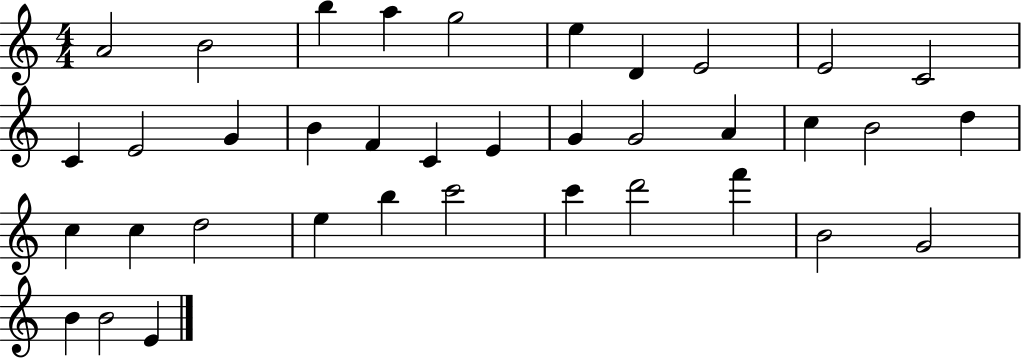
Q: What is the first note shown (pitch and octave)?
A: A4